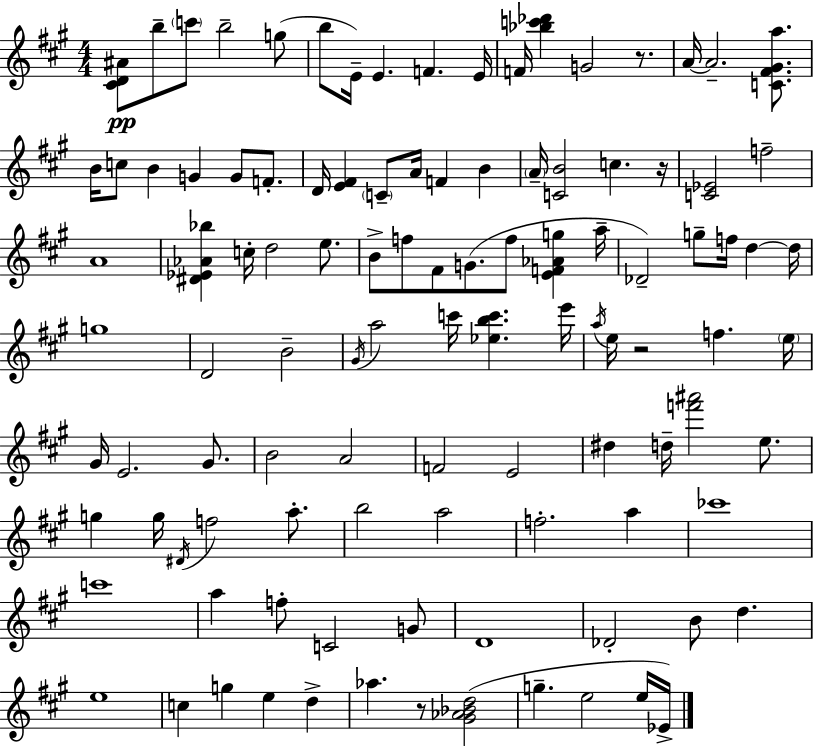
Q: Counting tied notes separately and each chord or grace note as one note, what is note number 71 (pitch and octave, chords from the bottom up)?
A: D5